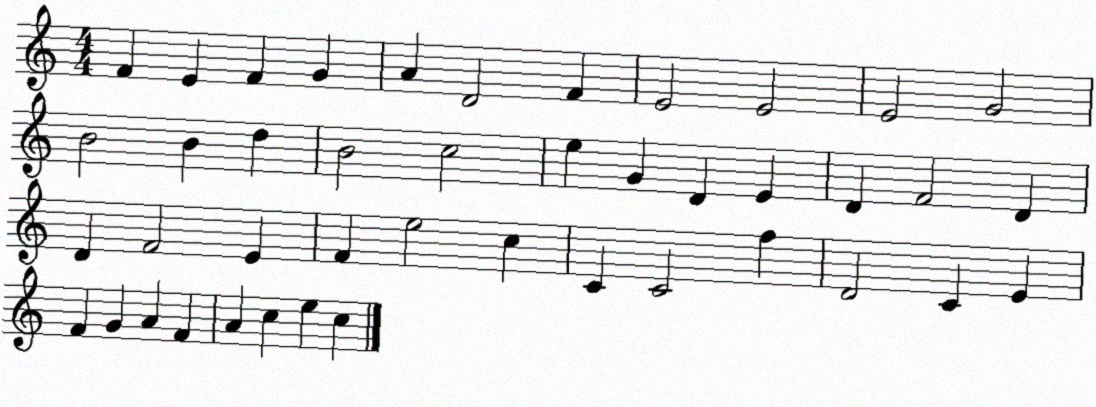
X:1
T:
M:4/4
L:1/8
K:C
F2 E2 F2 G2 | A2 D4 F2 | E4 E4 | E4 G4 |
B4 B2 d2 | B4 c4 | e2 G2 D2 E2 | D2 F4 D2 |
D2 F4 E2 | F2 e4 c2 | C2 C4 f2 | D4 C2 E2 |
F2 G2 A2 F2 | A2 c2 e2 c2 |]